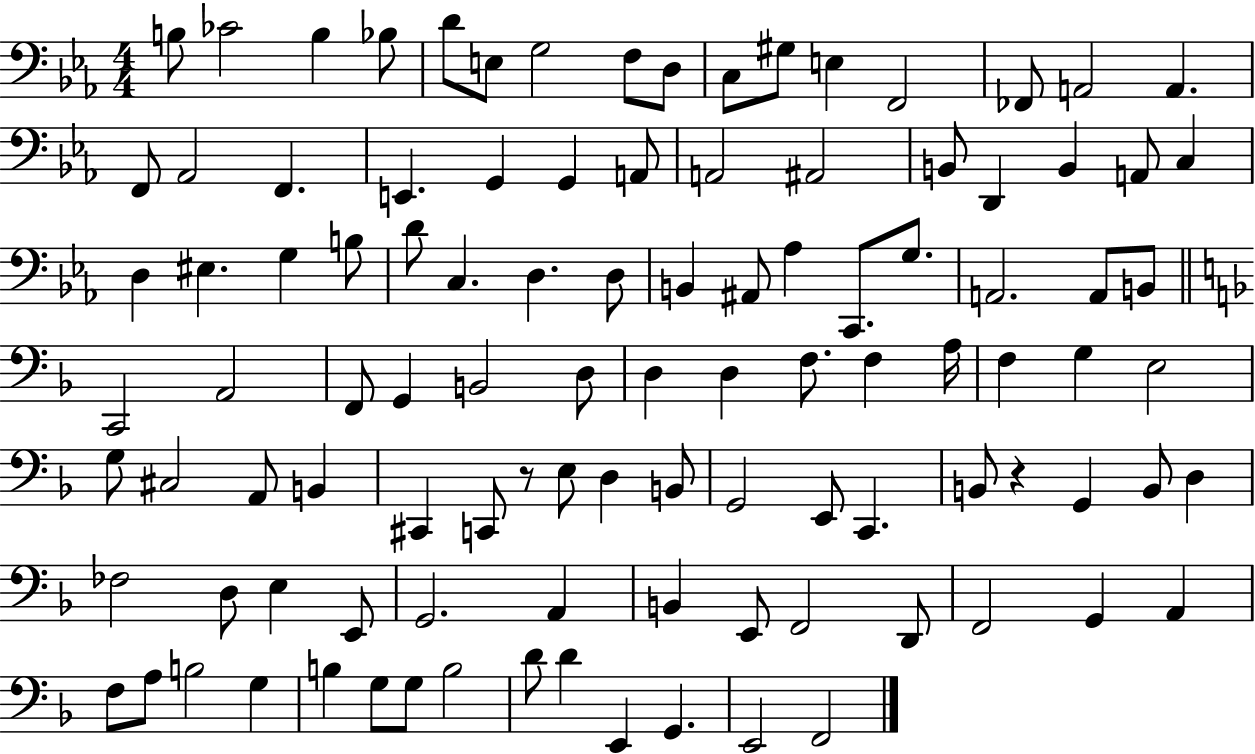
B3/e Cb4/h B3/q Bb3/e D4/e E3/e G3/h F3/e D3/e C3/e G#3/e E3/q F2/h Fb2/e A2/h A2/q. F2/e Ab2/h F2/q. E2/q. G2/q G2/q A2/e A2/h A#2/h B2/e D2/q B2/q A2/e C3/q D3/q E#3/q. G3/q B3/e D4/e C3/q. D3/q. D3/e B2/q A#2/e Ab3/q C2/e. G3/e. A2/h. A2/e B2/e C2/h A2/h F2/e G2/q B2/h D3/e D3/q D3/q F3/e. F3/q A3/s F3/q G3/q E3/h G3/e C#3/h A2/e B2/q C#2/q C2/e R/e E3/e D3/q B2/e G2/h E2/e C2/q. B2/e R/q G2/q B2/e D3/q Fb3/h D3/e E3/q E2/e G2/h. A2/q B2/q E2/e F2/h D2/e F2/h G2/q A2/q F3/e A3/e B3/h G3/q B3/q G3/e G3/e B3/h D4/e D4/q E2/q G2/q. E2/h F2/h